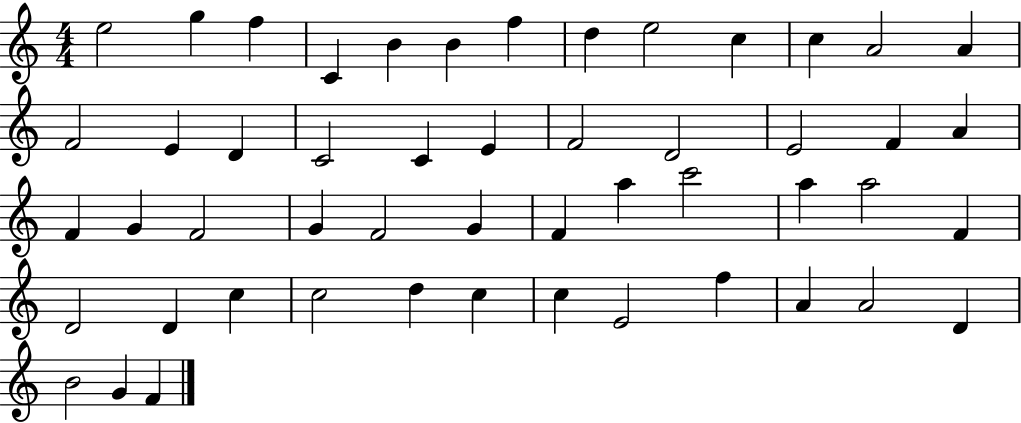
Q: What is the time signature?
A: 4/4